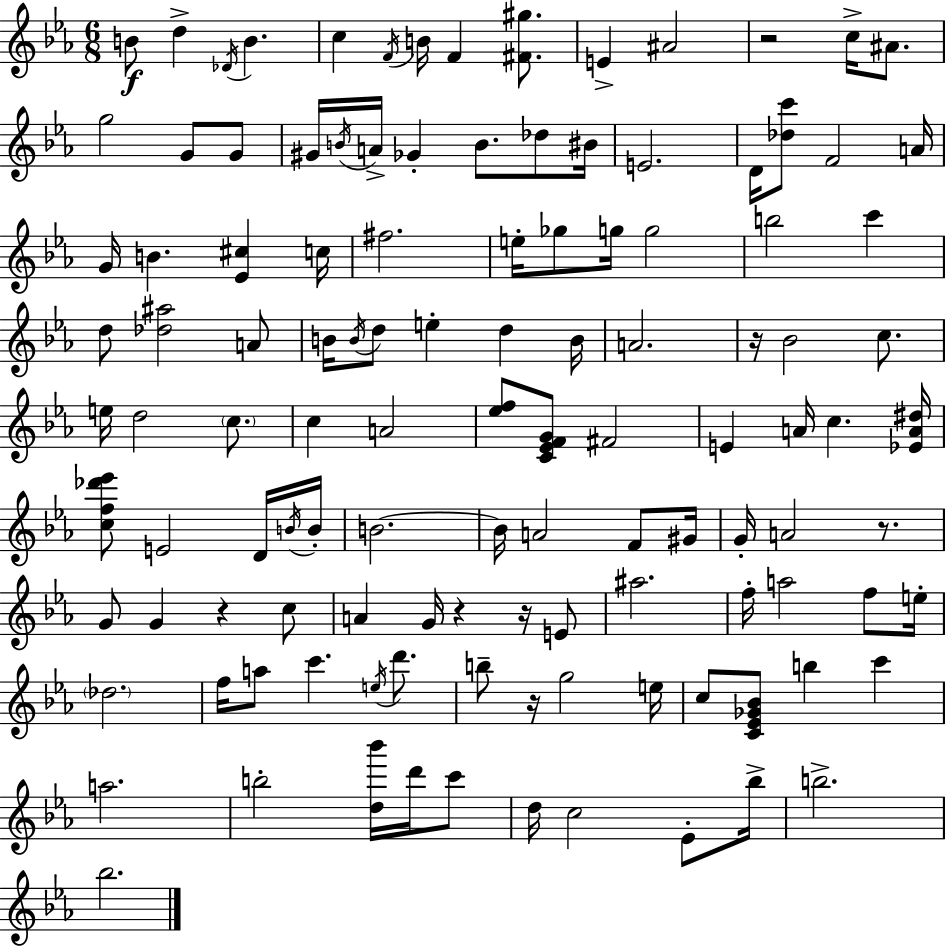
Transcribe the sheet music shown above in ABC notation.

X:1
T:
M:6/8
L:1/8
K:Eb
!f!=B !accent!d2 {/_D/2} =B3 | c2 {/F/2} =B/2 F2 [^F^g]3/2 | !accent!=E2 ^A4 | z4 !accent!c/2 ^A3/2 |
g4 G G | ^G/2 {/=B/2} !accent!=A/2 ._G2 =B3/2 _d ^B/2 | =E6 | D/2 [_dc'] F4 =A/2 |
G/2 =B3 [E^c]2 =c/2 | ^f6 | .=e/2 _g =g/2 =g4 | =b4 c'2 |
d [_d^a]4 =A | =B/2 {/=B/2} d .=e2 d2 =B/2 | =A6 | z/2 B4 c3/2 |
=e/2 d4 c3/2 | c2 =A4 | [ef] [CEFG] ^F4 | =E2 =A/2 c3 [_E=A^d]/2 |
[cf_d'e'] =E4 =D/2 {/=B/2} .=B/2 | =B6- | =B/2 =A4 F ^G/2 | .G/2 =A4 z3/2 |
G G2 z2 c | =A2 G/2 z2 z/2 =E | ^a6 | .f/2 =a4 f .=e/2 |
_d6 | f/2 =a c'3 {/=e/2} d'3/2 | !tenuto!=b z/2 g4 =e/2 | c [CE_GB] =b2 c'2 |
=a6 | .=b4 [d_b']/2 d'/2 c' | d/2 c4 .E !accent!b/2 | !accent!=b6 |
b6 |]